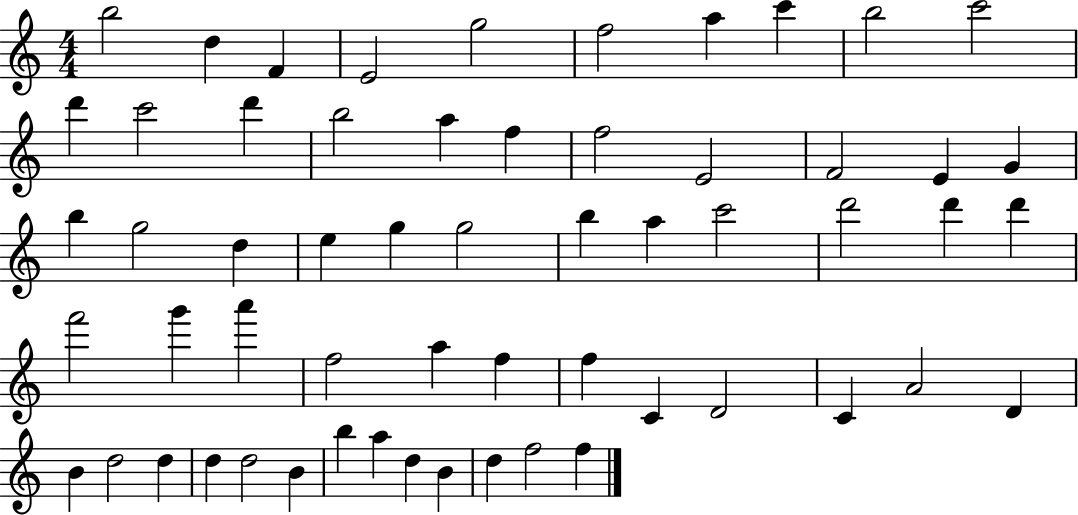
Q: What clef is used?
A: treble